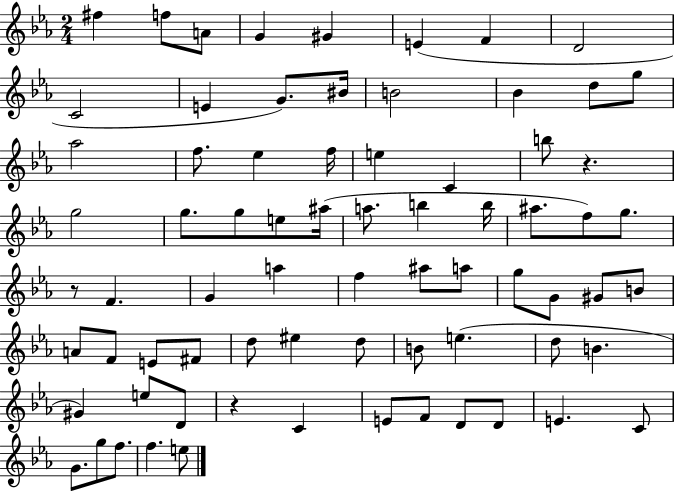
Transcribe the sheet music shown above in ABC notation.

X:1
T:
M:2/4
L:1/8
K:Eb
^f2 =f =A | G2 ^G2 | (=E2 F2 | D4 |
C4 | =E2 G3/2) ^B/2 | =B4 | B2 d g |
a4 | f3/2 e2 f/2 | =e2 C2 | =b z3 |
g4 | g3/2 g =e (^a/2 | =a3/2 =b2 =b/2 | ^a3/2 f) g3/2 |
z F3 | G2 =a2 | f2 ^a =a | g G ^G =B |
=A F =E ^F | d ^e2 d | =B (=e3 | d =B3 |
^G2) =e D | z2 C2 | =E F D D | =E3 C |
G3/2 g f3/2 | f3 =e |]